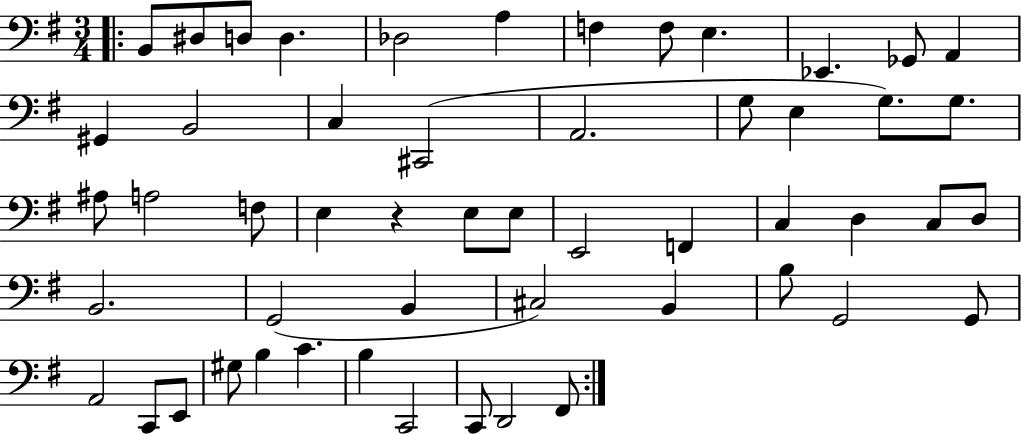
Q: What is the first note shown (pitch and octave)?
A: B2